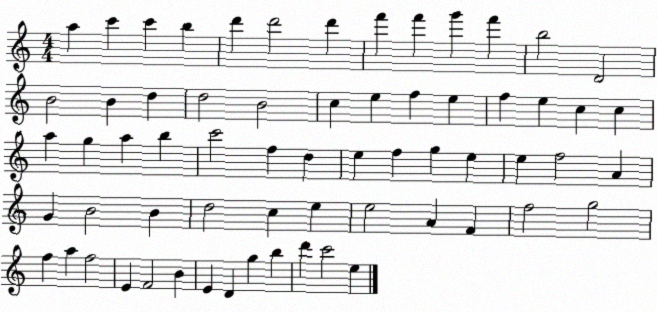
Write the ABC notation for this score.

X:1
T:
M:4/4
L:1/8
K:C
a2 c'2 c'2 b2 | d'2 d'4 d'2 | f'2 f'2 g'2 f'2 | b4 D4 |
B4 B2 d2 | d4 B4 | c2 e2 f2 e2 | f2 e2 c2 c2 |
a2 g2 a2 b2 | c'4 f2 d2 | e2 f2 g2 e2 | e2 f4 A2 |
G2 B4 B2 | d4 c2 e2 | e4 A2 F2 | f4 g4 |
f2 a2 f4 | E2 F4 B2 | E2 D2 g2 b2 | d'2 c'4 e2 |]